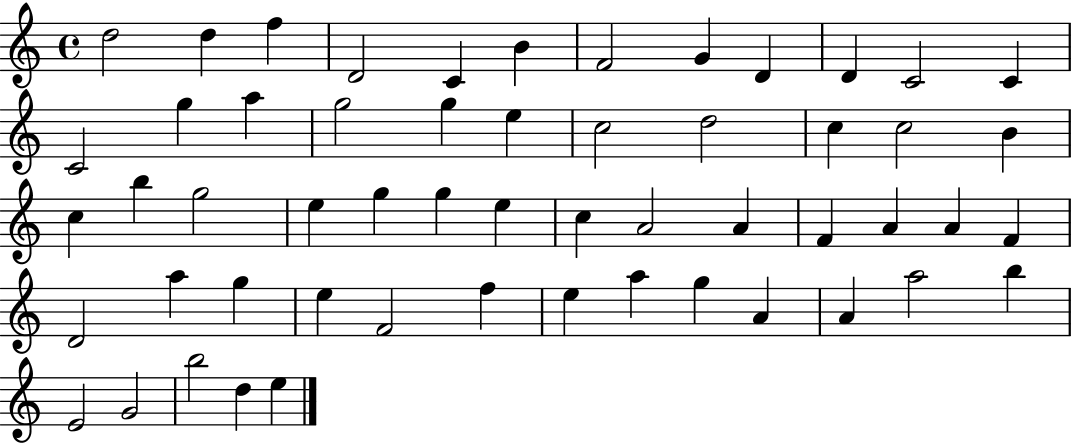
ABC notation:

X:1
T:
M:C
L:1/8
K:C
d4 d2 f2 | D4 C2 B2 | F4 G2 D2 | D2 C4 C2 |
C4 g2 a2 | g4 g2 e2 | c4 d4 | c2 c4 B2 |
c2 b2 g4 | e2 g2 g2 e2 | c2 A4 A2 | F2 A2 A2 F2 |
D4 a2 g2 | e2 F4 f2 | e2 a2 g2 A2 | A2 a4 b2 |
E4 G4 | b4 d2 e2 |]